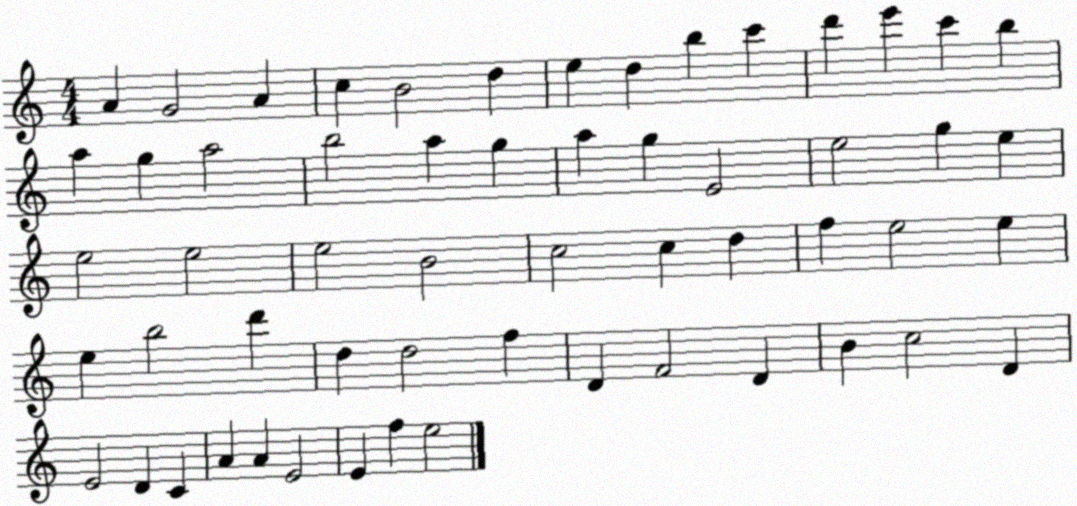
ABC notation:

X:1
T:
M:4/4
L:1/8
K:C
A2 G4 A2 | c2 B4 d2 | e2 d2 b2 c'2 | d'2 e'2 c'2 b2 |
a2 g2 a4 | b4 a2 g2 | a2 g2 E4 | e4 g2 e2 |
e4 e4 | e4 B4 | c4 c2 d2 | f2 e4 e2 |
e2 b4 d'2 | d2 d4 f2 | D2 F4 D2 | B2 c4 D2 |
E4 D2 C2 | A2 A2 E4 | E2 f2 e4 |]